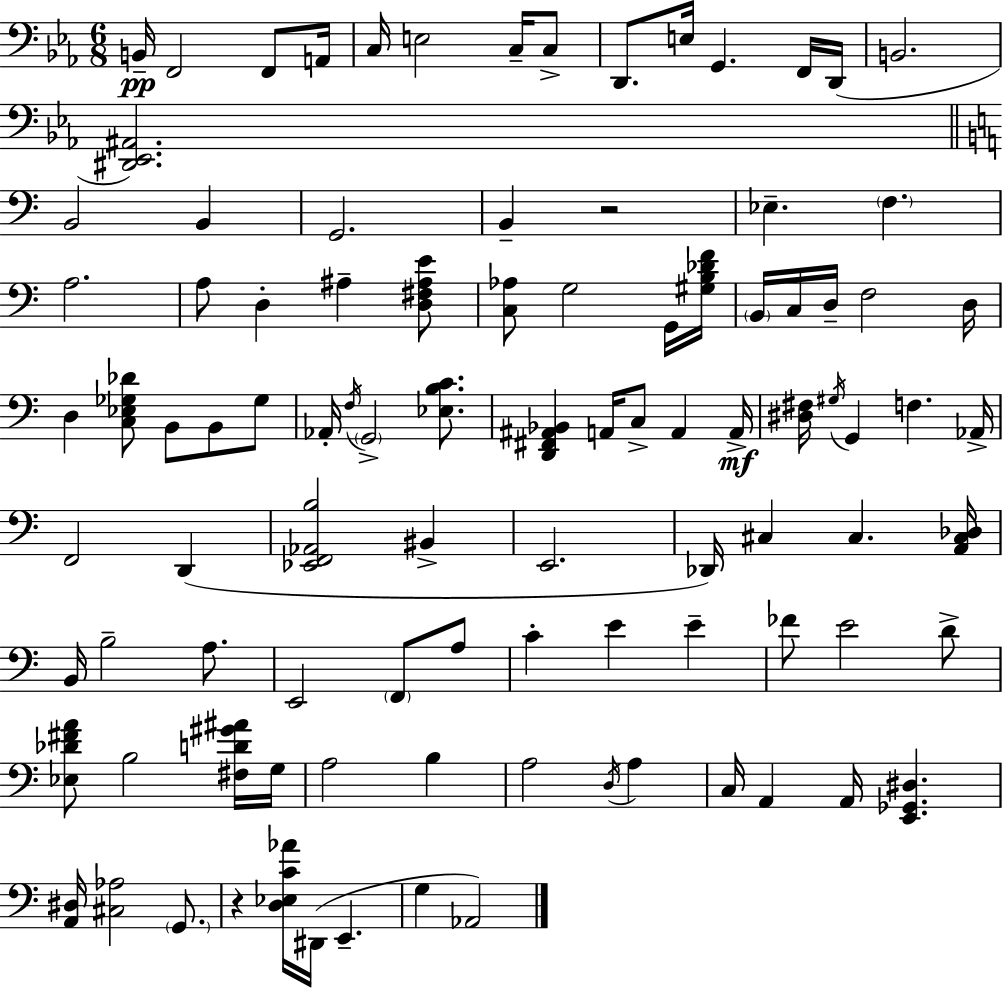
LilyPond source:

{
  \clef bass
  \numericTimeSignature
  \time 6/8
  \key ees \major
  b,16--\pp f,2 f,8 a,16 | c16 e2 c16-- c8-> | d,8. e16 g,4. f,16 d,16( | b,2. | \break <dis, ees, ais,>2.) | \bar "||" \break \key c \major b,2 b,4 | g,2. | b,4-- r2 | ees4.-- \parenthesize f4. | \break a2. | a8 d4-. ais4-- <d fis ais e'>8 | <c aes>8 g2 g,16 <gis b des' f'>16 | \parenthesize b,16 c16 d16-- f2 d16 | \break d4 <c ees ges des'>8 b,8 b,8 ges8 | aes,16-. \acciaccatura { f16 } \parenthesize g,2-> <ees b c'>8. | <d, fis, ais, bes,>4 a,16 c8-> a,4 a,16->\mf | <dis fis>16 \acciaccatura { gis16 } g,4 f4. aes,16-> | \break f,2 d,4( | <ees, f, aes, b>2 bis,4-> | e,2. | des,16) cis4 cis4. <a, cis des>16 | \break b,16 b2-- a8. | e,2 \parenthesize f,8 a8 | c'4-. e'4 e'4-- | fes'8 e'2 d'8-> | \break <ees des' fis' a'>8 b2 <fis d' gis' ais'>16 g16 | a2 b4 | a2 \acciaccatura { d16 } a4 | c16 a,4 a,16 <e, ges, dis>4. | \break <a, dis>16 <cis aes>2 \parenthesize g,8. | r4 <d ees c' aes'>16 dis,16( e,4.-- | g4 aes,2) | \bar "|."
}